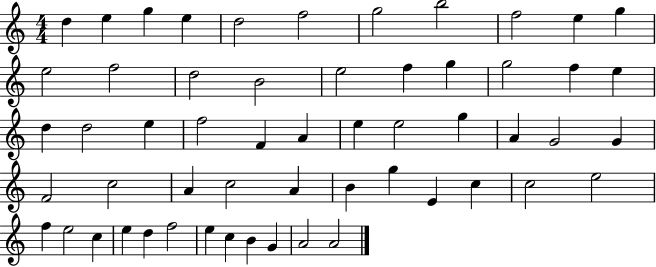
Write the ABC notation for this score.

X:1
T:
M:4/4
L:1/8
K:C
d2 e2 g2 e2 | d4 f4 | g4 b4 | f4 e2 g2 |
e4 f4 | d4 B4 | e4 f2 g2 | g4 f2 e2 |
d2 d4 e2 | f4 F2 A2 | e2 e4 g2 | A2 G4 G2 |
F4 c4 | A2 c4 A2 | B2 g2 E2 c2 | c4 e4 |
f2 e4 c2 | e2 d2 f4 | e2 c2 B2 G2 | A4 A4 |]